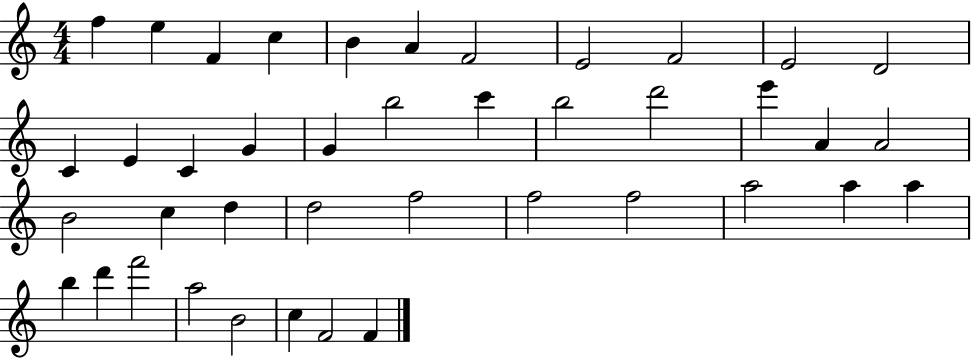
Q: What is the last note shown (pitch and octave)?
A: F4